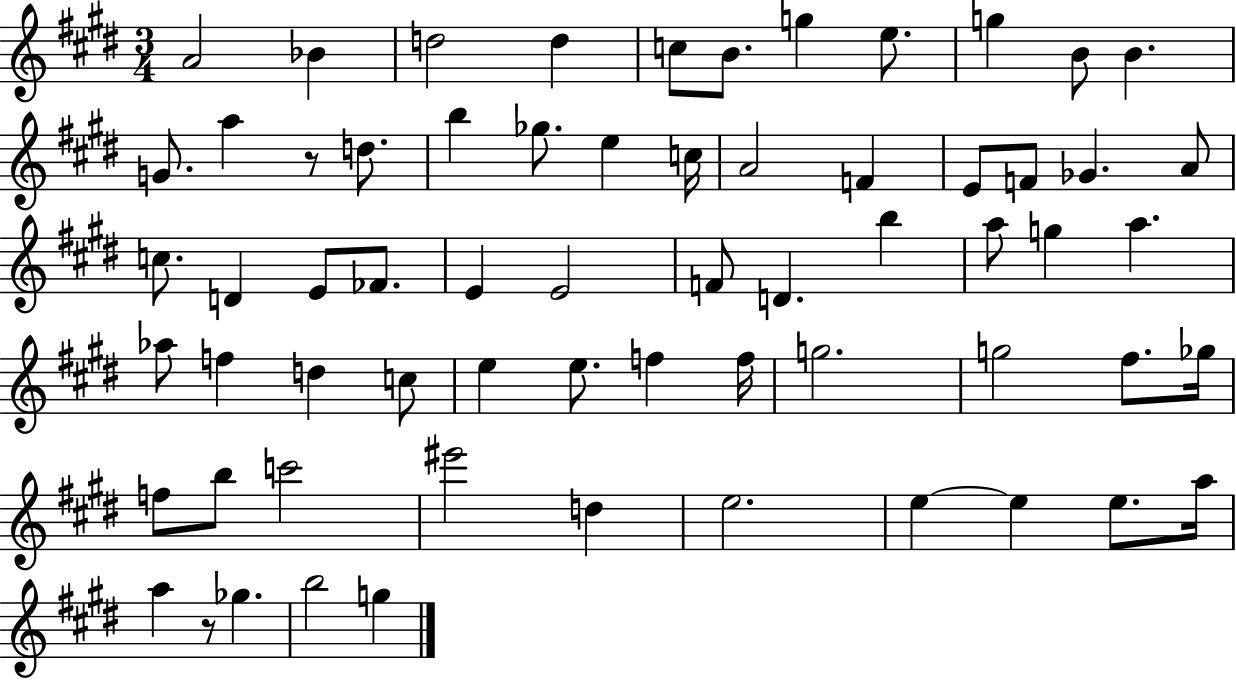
{
  \clef treble
  \numericTimeSignature
  \time 3/4
  \key e \major
  a'2 bes'4 | d''2 d''4 | c''8 b'8. g''4 e''8. | g''4 b'8 b'4. | \break g'8. a''4 r8 d''8. | b''4 ges''8. e''4 c''16 | a'2 f'4 | e'8 f'8 ges'4. a'8 | \break c''8. d'4 e'8 fes'8. | e'4 e'2 | f'8 d'4. b''4 | a''8 g''4 a''4. | \break aes''8 f''4 d''4 c''8 | e''4 e''8. f''4 f''16 | g''2. | g''2 fis''8. ges''16 | \break f''8 b''8 c'''2 | eis'''2 d''4 | e''2. | e''4~ e''4 e''8. a''16 | \break a''4 r8 ges''4. | b''2 g''4 | \bar "|."
}